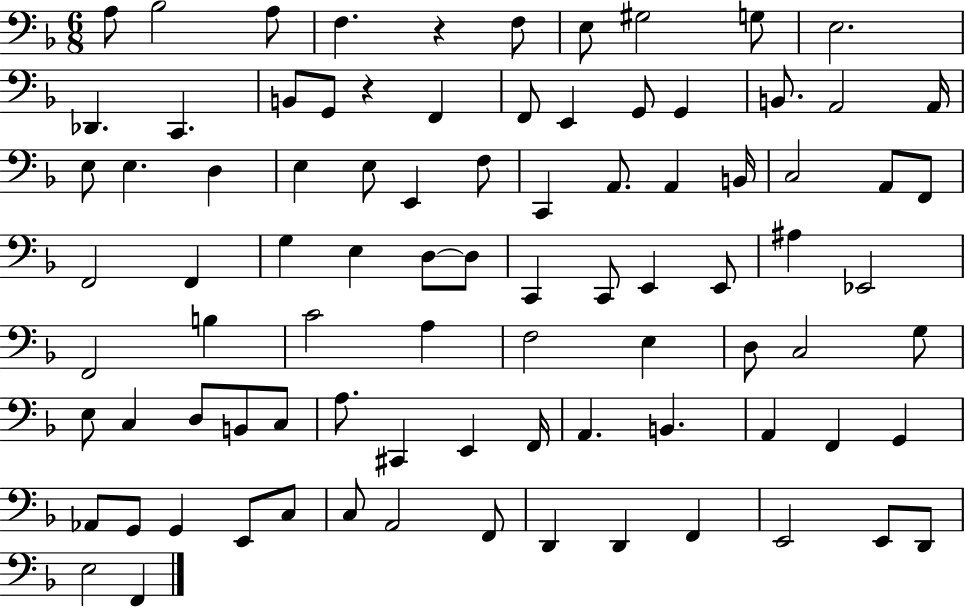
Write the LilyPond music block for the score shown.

{
  \clef bass
  \numericTimeSignature
  \time 6/8
  \key f \major
  a8 bes2 a8 | f4. r4 f8 | e8 gis2 g8 | e2. | \break des,4. c,4. | b,8 g,8 r4 f,4 | f,8 e,4 g,8 g,4 | b,8. a,2 a,16 | \break e8 e4. d4 | e4 e8 e,4 f8 | c,4 a,8. a,4 b,16 | c2 a,8 f,8 | \break f,2 f,4 | g4 e4 d8~ d8 | c,4 c,8 e,4 e,8 | ais4 ees,2 | \break f,2 b4 | c'2 a4 | f2 e4 | d8 c2 g8 | \break e8 c4 d8 b,8 c8 | a8. cis,4 e,4 f,16 | a,4. b,4. | a,4 f,4 g,4 | \break aes,8 g,8 g,4 e,8 c8 | c8 a,2 f,8 | d,4 d,4 f,4 | e,2 e,8 d,8 | \break e2 f,4 | \bar "|."
}